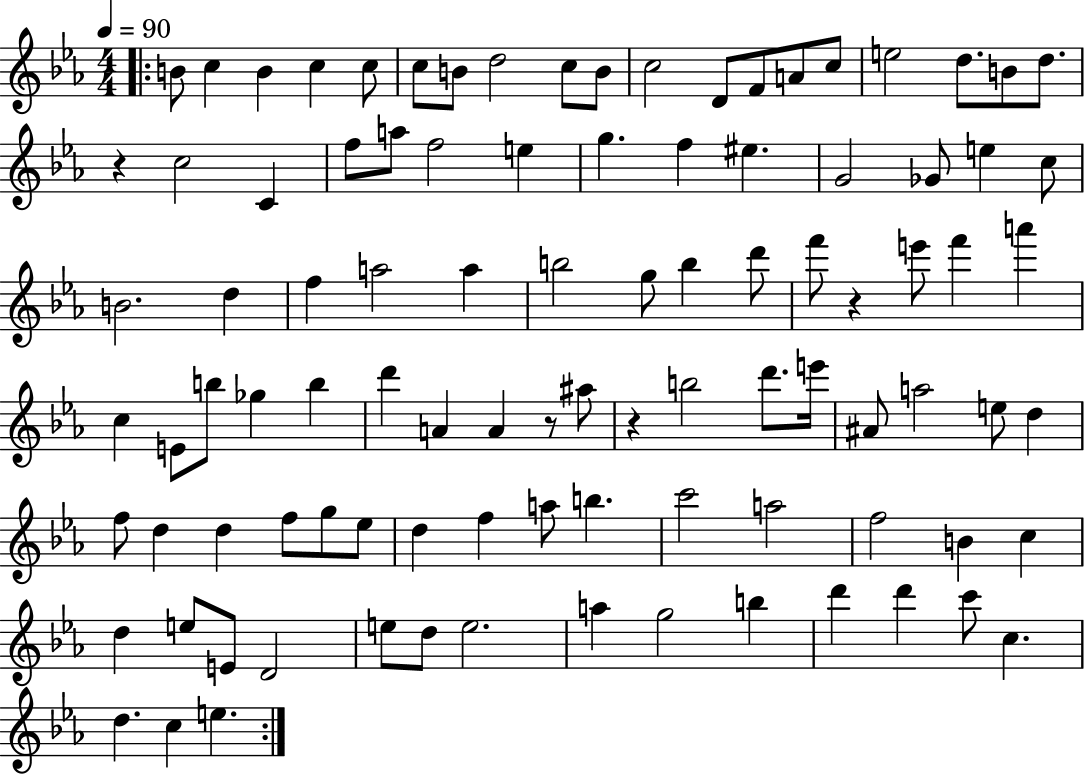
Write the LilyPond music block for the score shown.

{
  \clef treble
  \numericTimeSignature
  \time 4/4
  \key ees \major
  \tempo 4 = 90
  \repeat volta 2 { \bar ".|:" b'8 c''4 b'4 c''4 c''8 | c''8 b'8 d''2 c''8 b'8 | c''2 d'8 f'8 a'8 c''8 | e''2 d''8. b'8 d''8. | \break r4 c''2 c'4 | f''8 a''8 f''2 e''4 | g''4. f''4 eis''4. | g'2 ges'8 e''4 c''8 | \break b'2. d''4 | f''4 a''2 a''4 | b''2 g''8 b''4 d'''8 | f'''8 r4 e'''8 f'''4 a'''4 | \break c''4 e'8 b''8 ges''4 b''4 | d'''4 a'4 a'4 r8 ais''8 | r4 b''2 d'''8. e'''16 | ais'8 a''2 e''8 d''4 | \break f''8 d''4 d''4 f''8 g''8 ees''8 | d''4 f''4 a''8 b''4. | c'''2 a''2 | f''2 b'4 c''4 | \break d''4 e''8 e'8 d'2 | e''8 d''8 e''2. | a''4 g''2 b''4 | d'''4 d'''4 c'''8 c''4. | \break d''4. c''4 e''4. | }
}